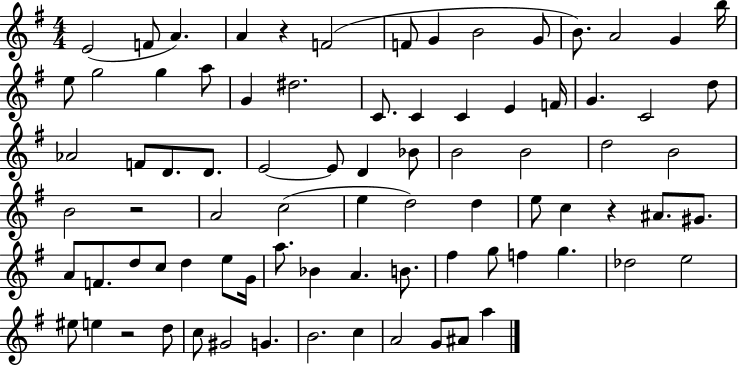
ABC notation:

X:1
T:
M:4/4
L:1/8
K:G
(E4 =F A3) | A2 z2 (=F4 | =F G2 B4 G | B3/2) A4 G2 b/2 |
e g4 g2 a | G2 ^d6 | C3/2 C2 C2 E2 =F/2 | G3 C4 d |
_A4 =F D3/2 D3/2 | E4- E D2 _B | B4 B4 | d4 B4 |
B4 z4 | A4 (c4 | e2 d4) d2 | e c2 z2 ^A3/2 ^G3/2 |
A =F3/2 d c d2 e G/2 | a3/2 _B2 A3 =B3/2 | f2 g =f2 g3 | _d4 e4 |
^e =e2 z4 d | c ^G4 =G3 | B6 c2 | A4 G ^A =a2 |]